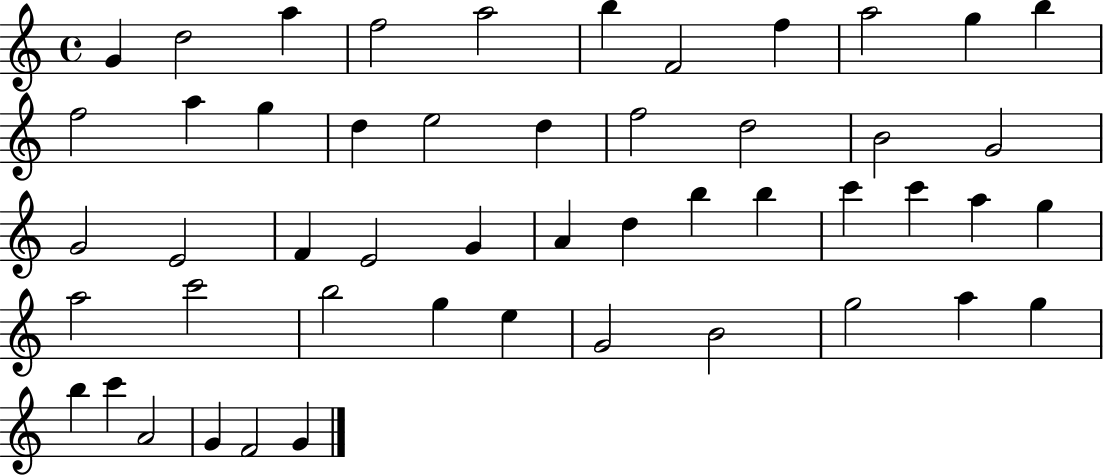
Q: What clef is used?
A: treble